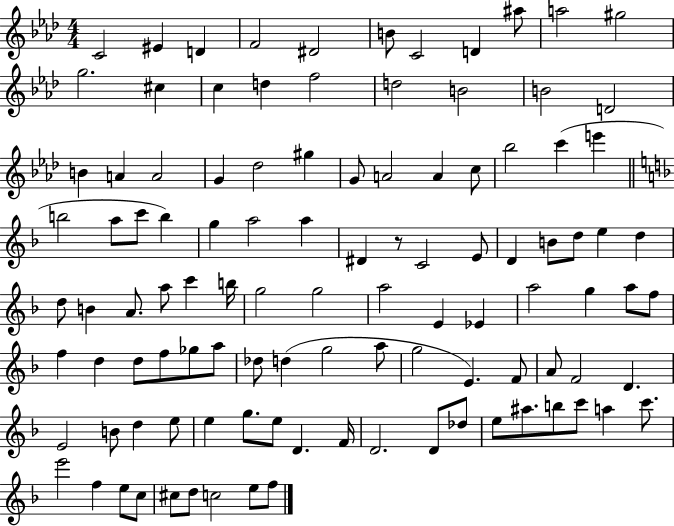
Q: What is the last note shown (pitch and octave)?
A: F5